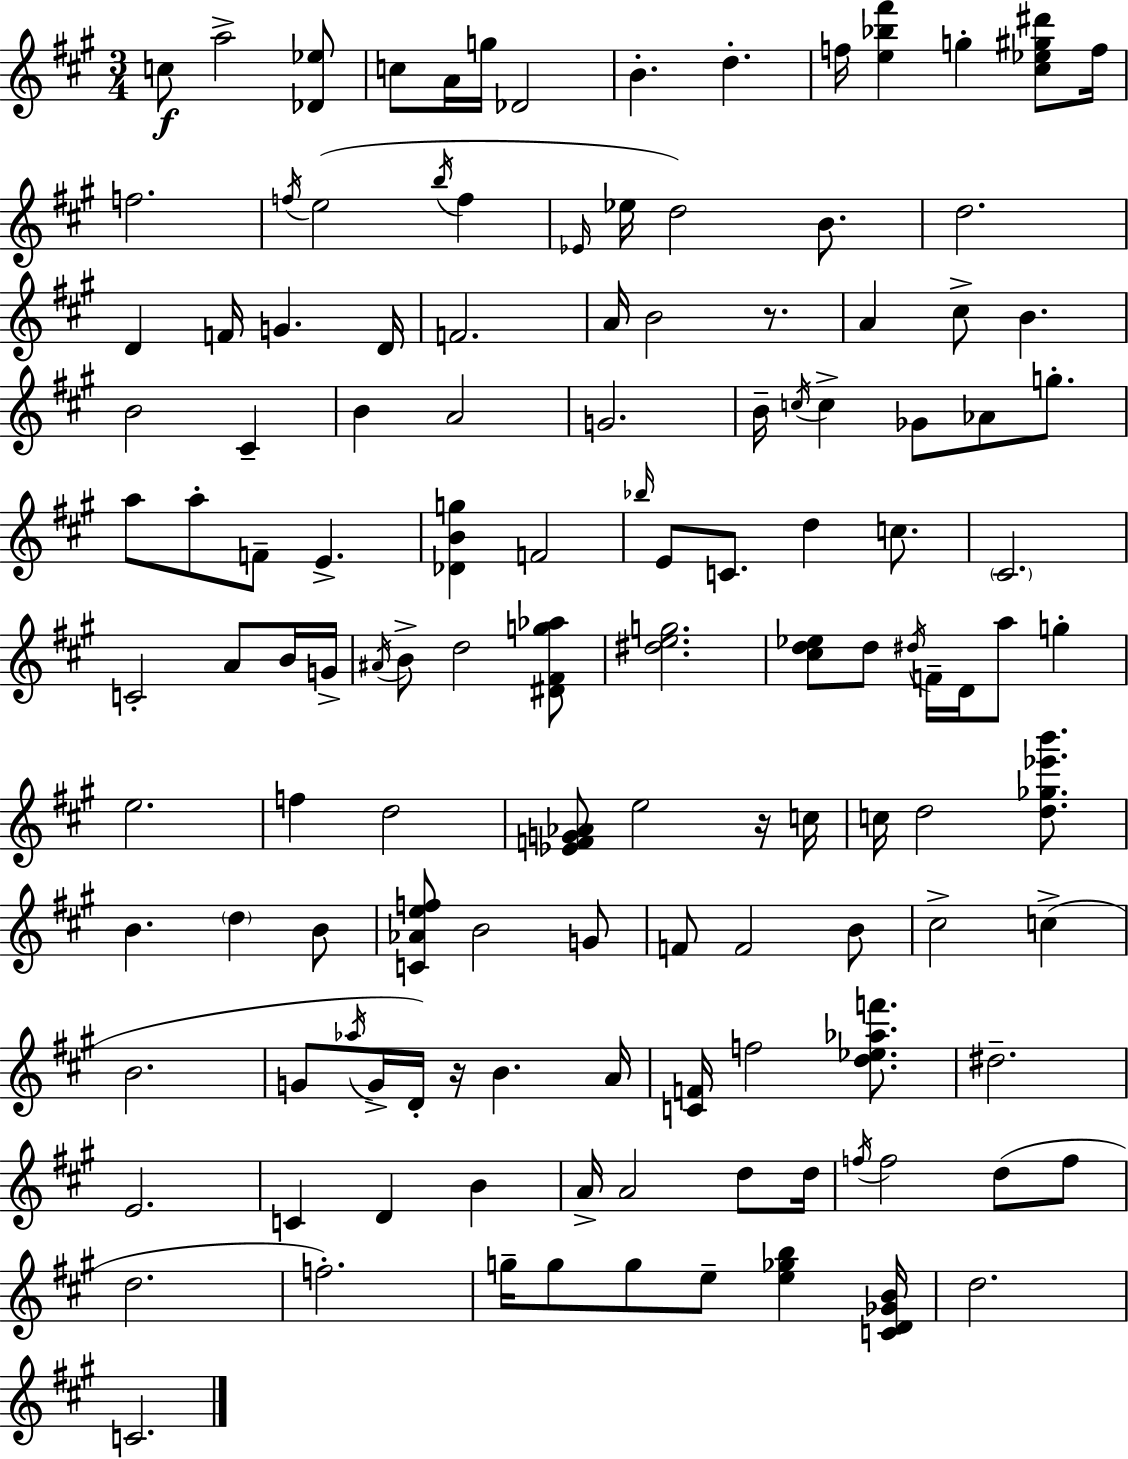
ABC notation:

X:1
T:
M:3/4
L:1/8
K:A
!f!=c !accent!a4 [_D_e] | =c A/2 =g/2 _D4 | .B3 .d3 | =f/2 [e_b^f']2 .=g2 [c_e^g^d'] =f/2 |
=f6 | {/=f/2} (e4 {/b/2} =f2 | {_E/2} _e/2 d4) B3/2 | d6 |
D2 =F/2 =G3 D/2 | =F6 | A/2 B4 z3/2 | A2 !accent!c B3 |
B4 !tenuto!C2 | B2 A4 | =G6 | !tenuto!B/2 {/=c/2} !accent!=c2 _G _A .=g3/2 |
a .a !tenuto!=F !accent!E3 | [_DB=g]2 =F4 | {_b/2} E =C3/2 d2 =c3/2 | C6 |
.=C4 A B/2 !accent!=G/2 | {/^A/2} !accent!B d4 [^DF=g_a] | [^de=g]6 | [cd_e] d {/^d/2} !tenuto!=F/2 =D/2 a .=g2 |
e6 | =f2 d4 | [_E=F=G_A] =e4 z/2 =c/2 | =c/2 d4 [d_g_e'b']3/2 |
B3 d2 B | [=C_Ae=f] B4 =G | =F =F4 B | !accent!c4 (!accent!=c2 |
B6 | =G {/_a/2} !accent!=G/2 .D/2) z/2 B3 =A/2 | [=C=F]/2 =f4 [d_e_a=f']3/2 | !tenuto!^d6 |
E6 | =C2 D2 B2 | !accent!A/2 A4 d d/2 | {/=f/2} =f4 (d =f |
d6 | .=f6) | !tenuto!=g/2 =g =g !tenuto!e [e_gb]2 [=CD_GB]/2 | d6 |
=C6 |]